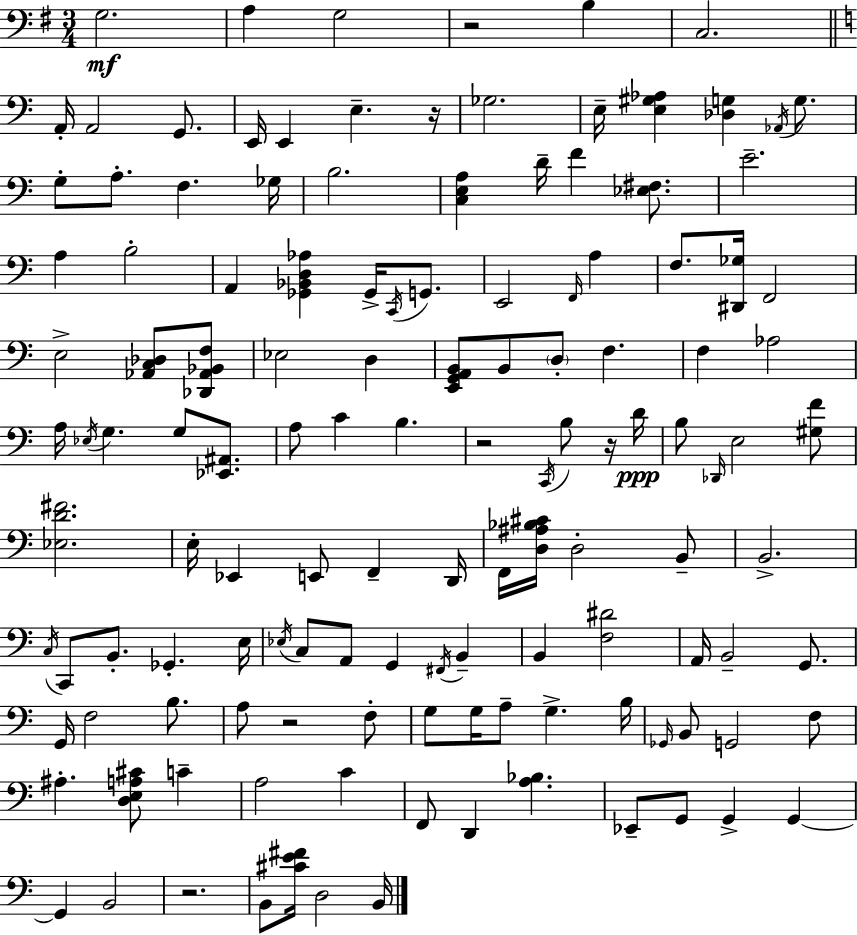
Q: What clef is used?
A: bass